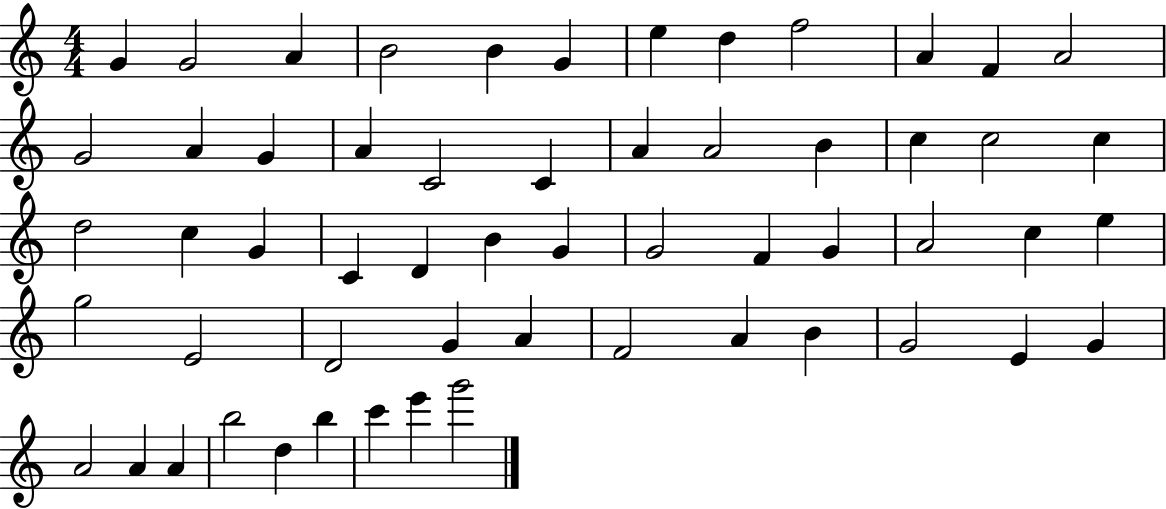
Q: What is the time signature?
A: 4/4